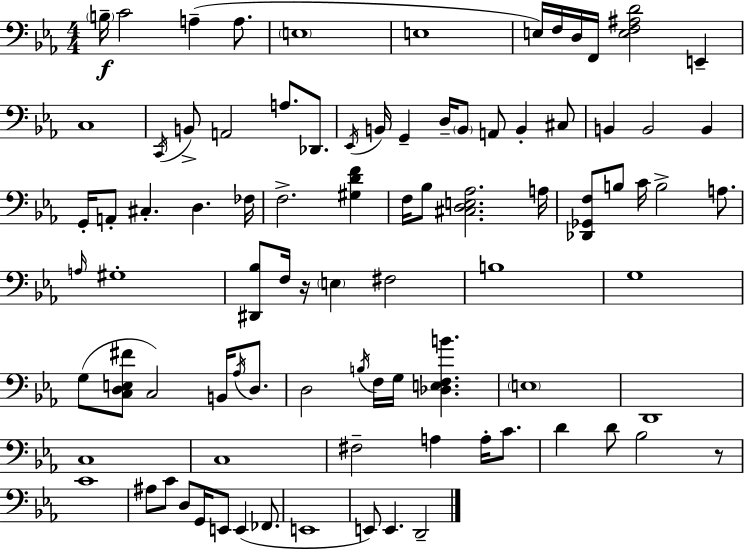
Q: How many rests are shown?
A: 2